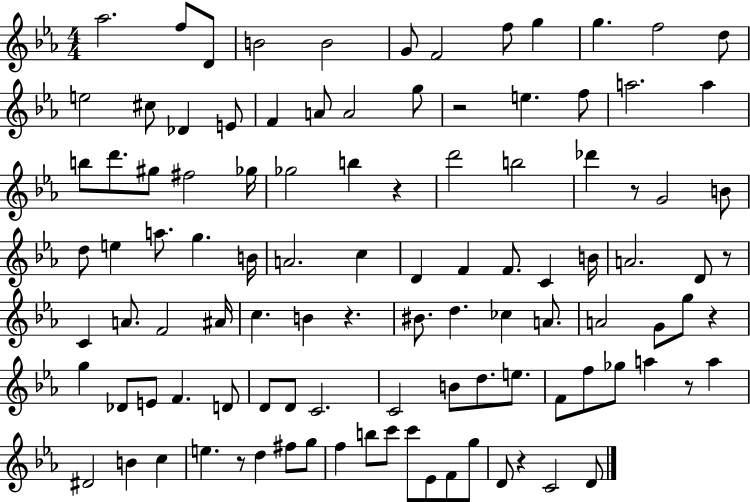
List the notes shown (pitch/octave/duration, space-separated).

Ab5/h. F5/e D4/e B4/h B4/h G4/e F4/h F5/e G5/q G5/q. F5/h D5/e E5/h C#5/e Db4/q E4/e F4/q A4/e A4/h G5/e R/h E5/q. F5/e A5/h. A5/q B5/e D6/e. G#5/e F#5/h Gb5/s Gb5/h B5/q R/q D6/h B5/h Db6/q R/e G4/h B4/e D5/e E5/q A5/e. G5/q. B4/s A4/h. C5/q D4/q F4/q F4/e. C4/q B4/s A4/h. D4/e R/e C4/q A4/e. F4/h A#4/s C5/q. B4/q R/q. B#4/e. D5/q. Cb5/q A4/e. A4/h G4/e G5/e R/q G5/q Db4/e E4/e F4/q. D4/e D4/e D4/e C4/h. C4/h B4/e D5/e. E5/e. F4/e F5/e Gb5/e A5/q R/e A5/q D#4/h B4/q C5/q E5/q. R/e D5/q F#5/e G5/e F5/q B5/e C6/e C6/e Eb4/e F4/e G5/e D4/e R/q C4/h D4/e